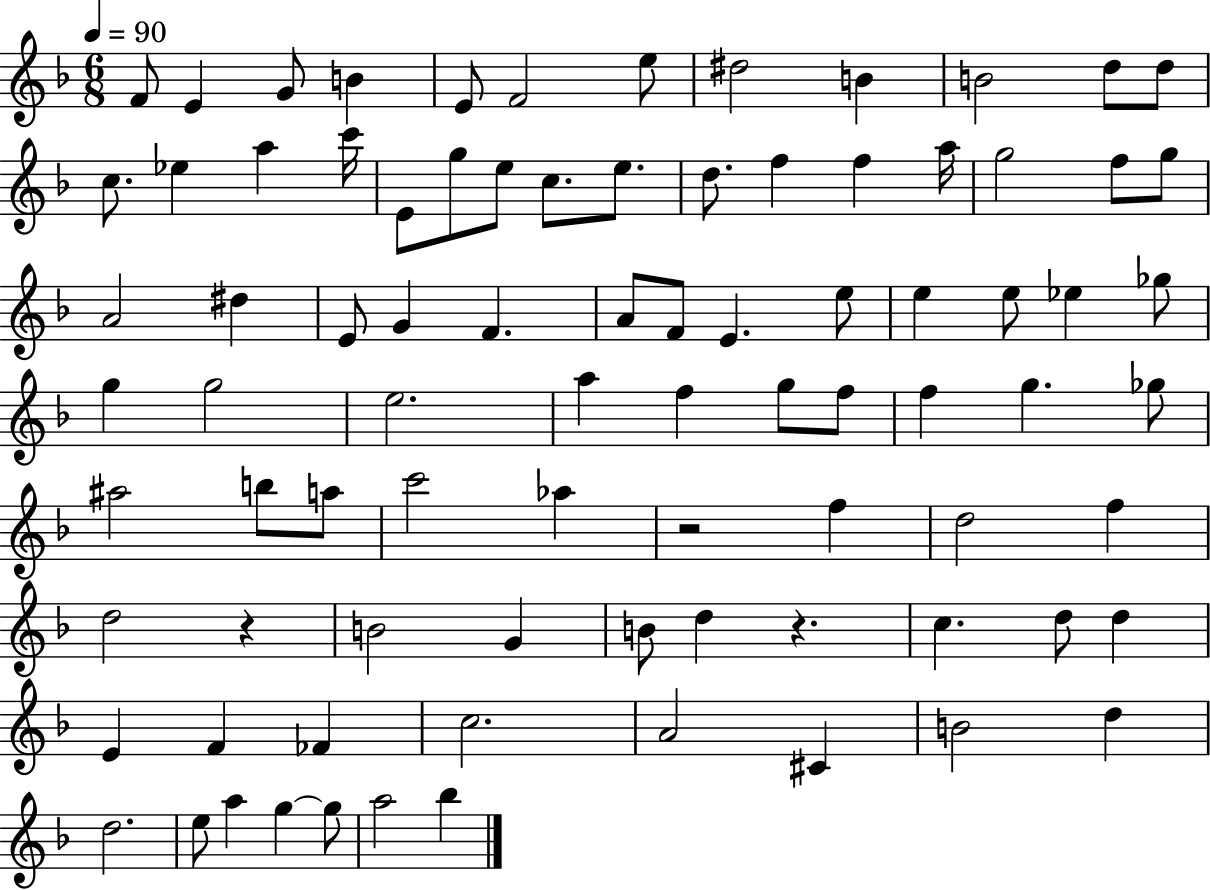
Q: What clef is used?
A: treble